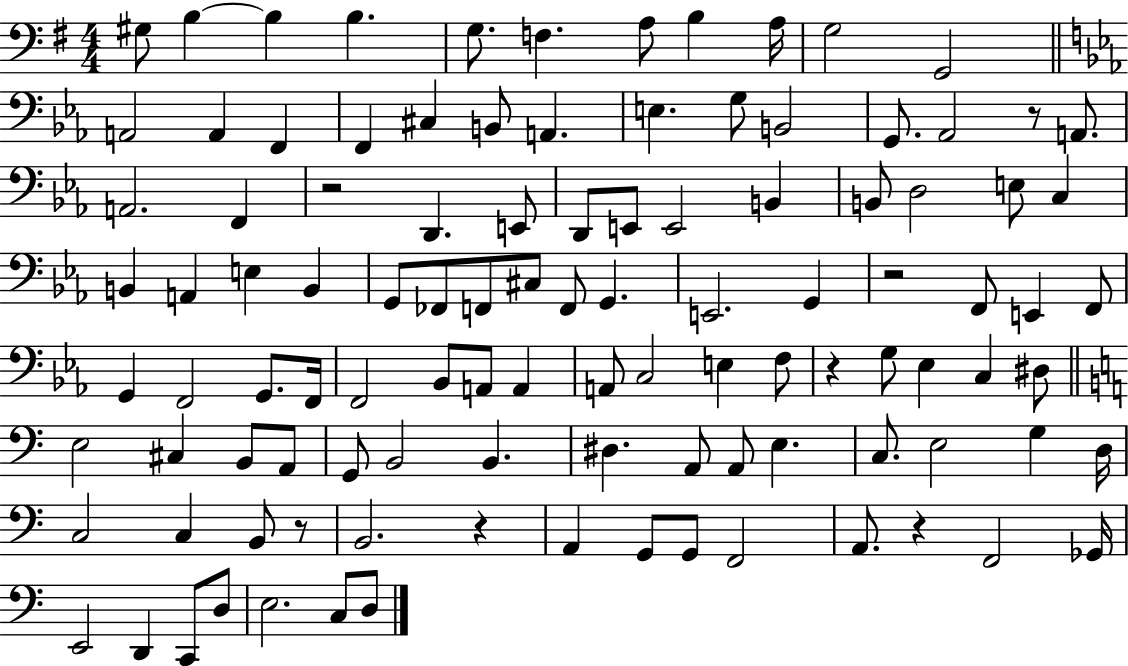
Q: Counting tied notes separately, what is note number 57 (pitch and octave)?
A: Bb2